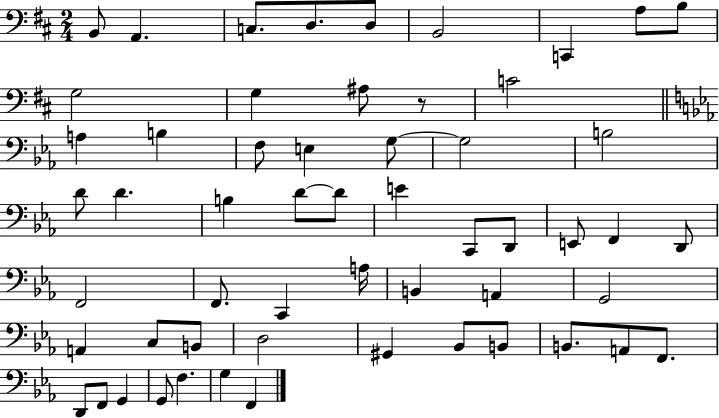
{
  \clef bass
  \numericTimeSignature
  \time 2/4
  \key d \major
  b,8 a,4. | c8. d8. d8 | b,2 | c,4 a8 b8 | \break g2 | g4 ais8 r8 | c'2 | \bar "||" \break \key c \minor a4 b4 | f8 e4 g8~ | g2 | b2 | \break d'8 d'4. | b4 d'8~ d'8 | e'4 c,8 d,8 | e,8 f,4 d,8 | \break f,2 | f,8. c,4 a16 | b,4 a,4 | g,2 | \break a,4 c8 b,8 | d2 | gis,4 bes,8 b,8 | b,8. a,8 f,8. | \break d,8 f,8 g,4 | g,8 f4. | g4 f,4 | \bar "|."
}